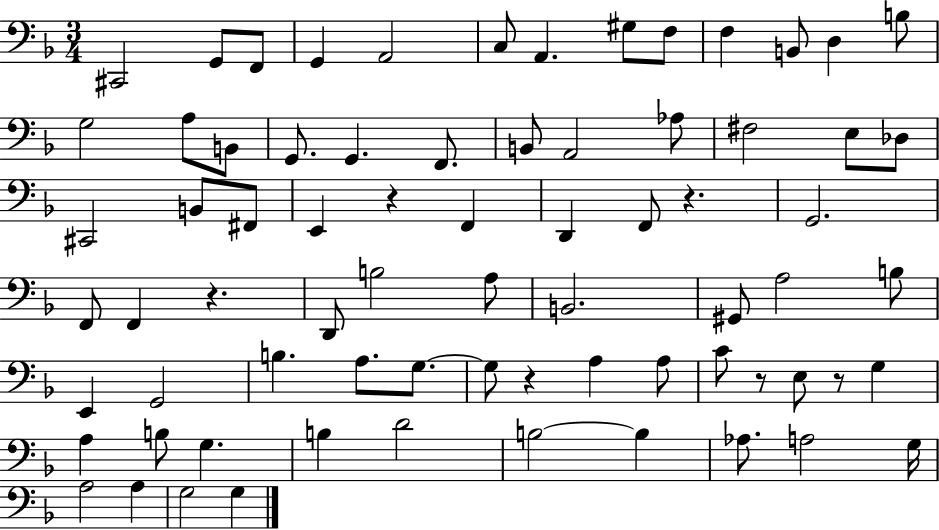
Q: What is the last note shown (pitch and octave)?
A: G3